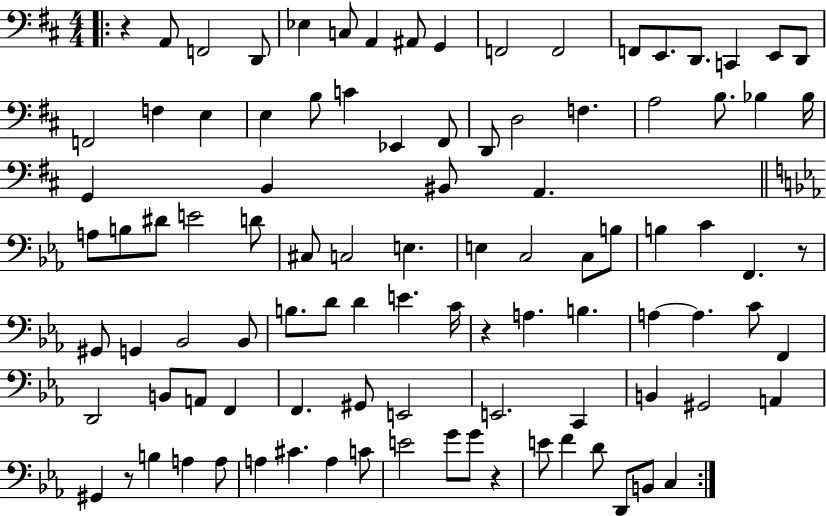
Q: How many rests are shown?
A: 5